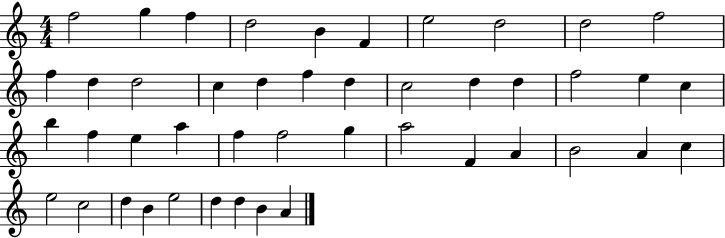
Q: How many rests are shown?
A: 0